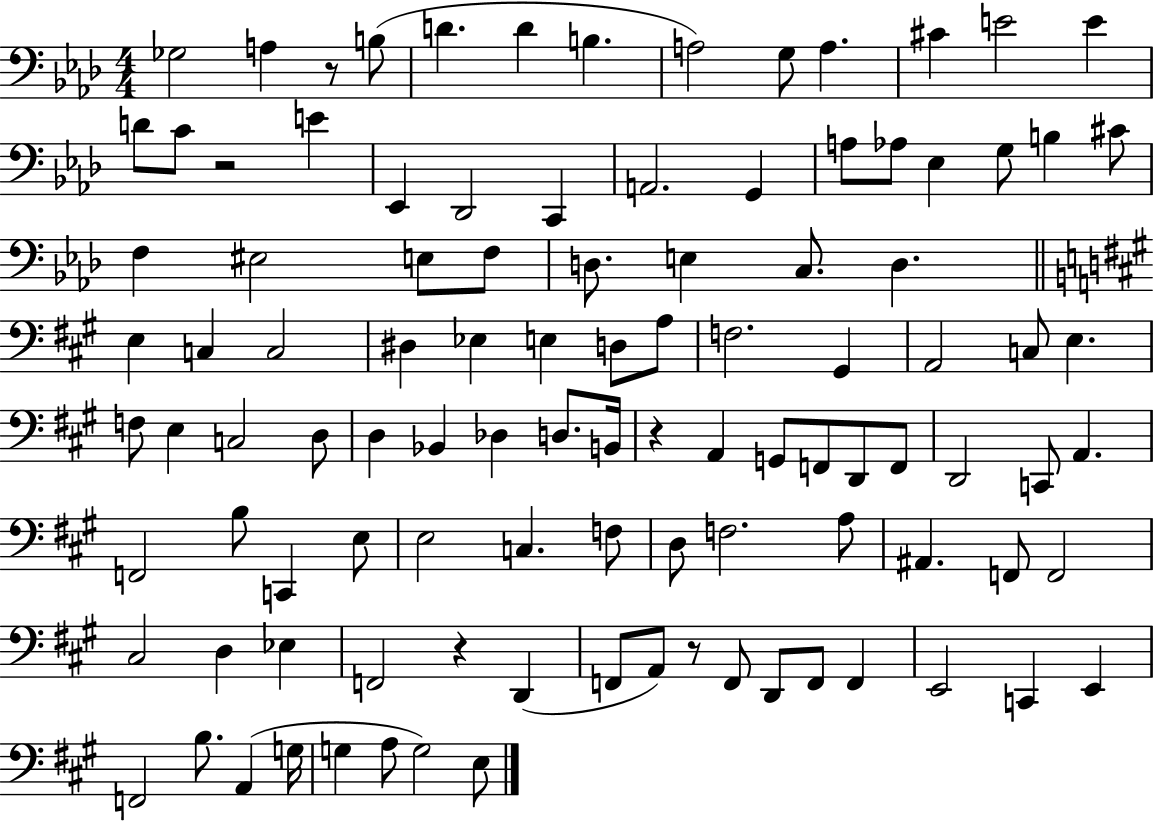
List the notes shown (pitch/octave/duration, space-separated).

Gb3/h A3/q R/e B3/e D4/q. D4/q B3/q. A3/h G3/e A3/q. C#4/q E4/h E4/q D4/e C4/e R/h E4/q Eb2/q Db2/h C2/q A2/h. G2/q A3/e Ab3/e Eb3/q G3/e B3/q C#4/e F3/q E#3/h E3/e F3/e D3/e. E3/q C3/e. D3/q. E3/q C3/q C3/h D#3/q Eb3/q E3/q D3/e A3/e F3/h. G#2/q A2/h C3/e E3/q. F3/e E3/q C3/h D3/e D3/q Bb2/q Db3/q D3/e. B2/s R/q A2/q G2/e F2/e D2/e F2/e D2/h C2/e A2/q. F2/h B3/e C2/q E3/e E3/h C3/q. F3/e D3/e F3/h. A3/e A#2/q. F2/e F2/h C#3/h D3/q Eb3/q F2/h R/q D2/q F2/e A2/e R/e F2/e D2/e F2/e F2/q E2/h C2/q E2/q F2/h B3/e. A2/q G3/s G3/q A3/e G3/h E3/e